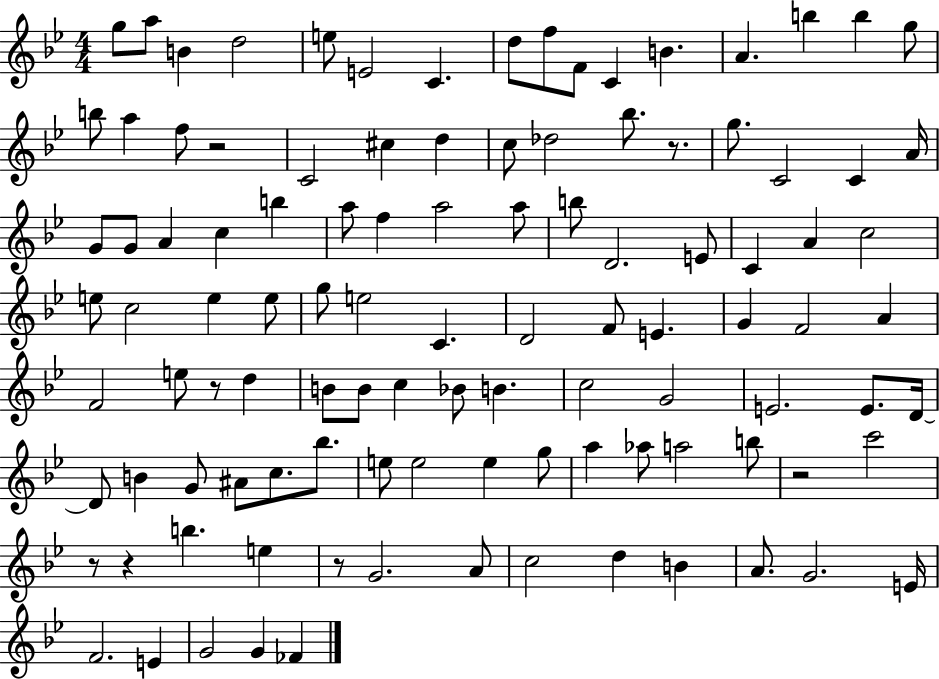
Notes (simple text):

G5/e A5/e B4/q D5/h E5/e E4/h C4/q. D5/e F5/e F4/e C4/q B4/q. A4/q. B5/q B5/q G5/e B5/e A5/q F5/e R/h C4/h C#5/q D5/q C5/e Db5/h Bb5/e. R/e. G5/e. C4/h C4/q A4/s G4/e G4/e A4/q C5/q B5/q A5/e F5/q A5/h A5/e B5/e D4/h. E4/e C4/q A4/q C5/h E5/e C5/h E5/q E5/e G5/e E5/h C4/q. D4/h F4/e E4/q. G4/q F4/h A4/q F4/h E5/e R/e D5/q B4/e B4/e C5/q Bb4/e B4/q. C5/h G4/h E4/h. E4/e. D4/s D4/e B4/q G4/e A#4/e C5/e. Bb5/e. E5/e E5/h E5/q G5/e A5/q Ab5/e A5/h B5/e R/h C6/h R/e R/q B5/q. E5/q R/e G4/h. A4/e C5/h D5/q B4/q A4/e. G4/h. E4/s F4/h. E4/q G4/h G4/q Fb4/q